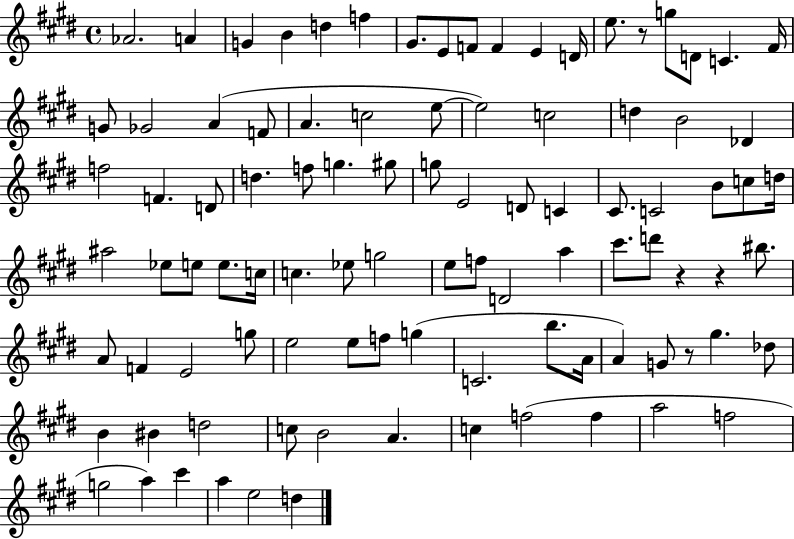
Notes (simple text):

Ab4/h. A4/q G4/q B4/q D5/q F5/q G#4/e. E4/e F4/e F4/q E4/q D4/s E5/e. R/e G5/e D4/e C4/q. F#4/s G4/e Gb4/h A4/q F4/e A4/q. C5/h E5/e E5/h C5/h D5/q B4/h Db4/q F5/h F4/q. D4/e D5/q. F5/e G5/q. G#5/e G5/e E4/h D4/e C4/q C#4/e. C4/h B4/e C5/e D5/s A#5/h Eb5/e E5/e E5/e. C5/s C5/q. Eb5/e G5/h E5/e F5/e D4/h A5/q C#6/e. D6/e R/q R/q B#5/e. A4/e F4/q E4/h G5/e E5/h E5/e F5/e G5/q C4/h. B5/e. A4/s A4/q G4/e R/e G#5/q. Db5/e B4/q B#4/q D5/h C5/e B4/h A4/q. C5/q F5/h F5/q A5/h F5/h G5/h A5/q C#6/q A5/q E5/h D5/q